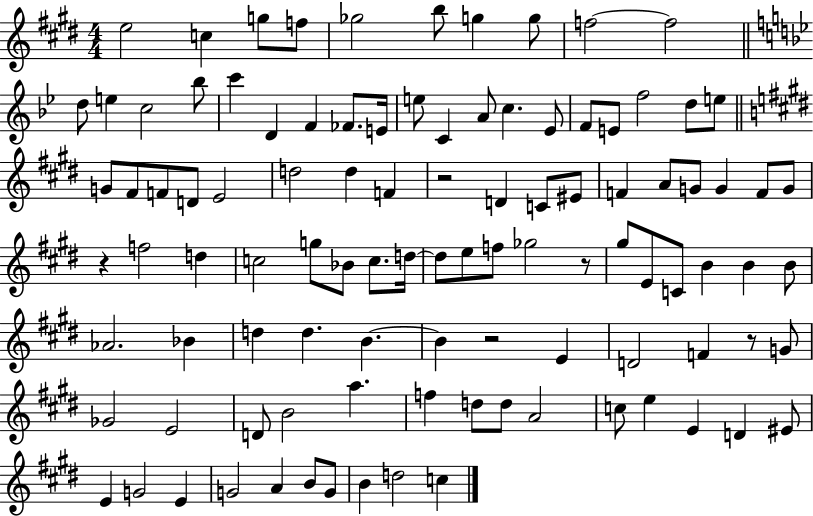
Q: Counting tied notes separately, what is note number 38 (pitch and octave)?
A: D4